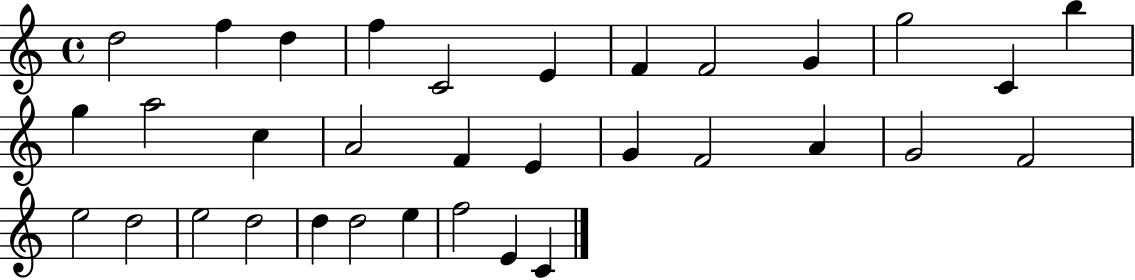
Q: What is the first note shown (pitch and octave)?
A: D5